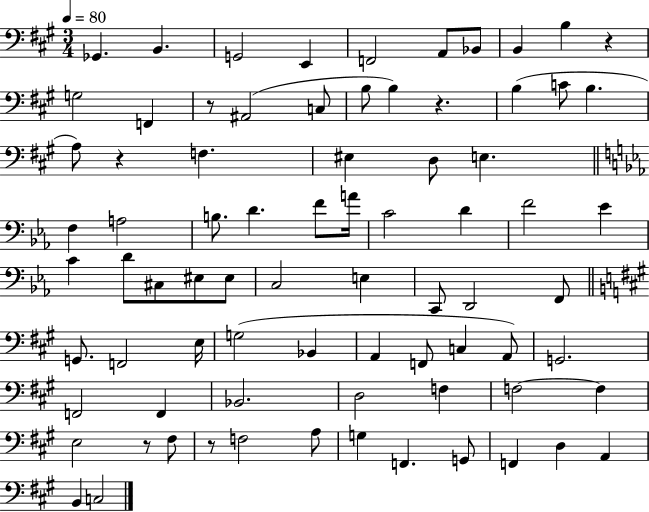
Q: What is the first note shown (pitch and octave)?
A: Gb2